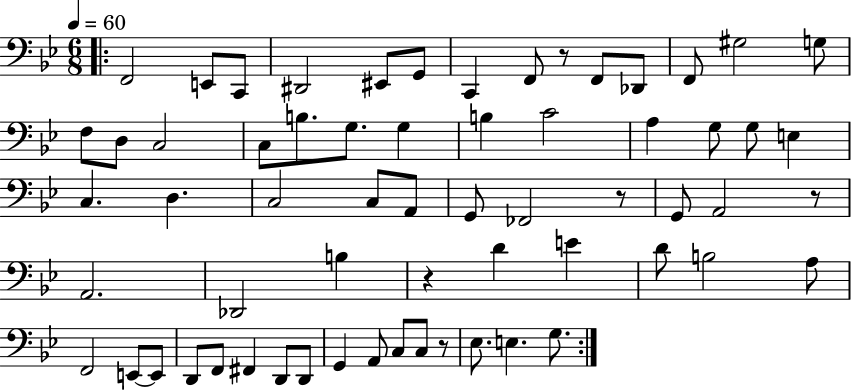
F2/h E2/e C2/e D#2/h E#2/e G2/e C2/q F2/e R/e F2/e Db2/e F2/e G#3/h G3/e F3/e D3/e C3/h C3/e B3/e. G3/e. G3/q B3/q C4/h A3/q G3/e G3/e E3/q C3/q. D3/q. C3/h C3/e A2/e G2/e Fb2/h R/e G2/e A2/h R/e A2/h. Db2/h B3/q R/q D4/q E4/q D4/e B3/h A3/e F2/h E2/e E2/e D2/e F2/e F#2/q D2/e D2/e G2/q A2/e C3/e C3/e R/e Eb3/e. E3/q. G3/e.